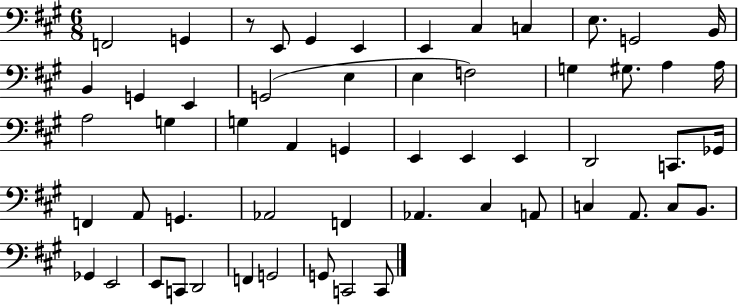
{
  \clef bass
  \numericTimeSignature
  \time 6/8
  \key a \major
  f,2 g,4 | r8 e,8 gis,4 e,4 | e,4 cis4 c4 | e8. g,2 b,16 | \break b,4 g,4 e,4 | g,2( e4 | e4 f2) | g4 gis8. a4 a16 | \break a2 g4 | g4 a,4 g,4 | e,4 e,4 e,4 | d,2 c,8. ges,16 | \break f,4 a,8 g,4. | aes,2 f,4 | aes,4. cis4 a,8 | c4 a,8. c8 b,8. | \break ges,4 e,2 | e,8 c,8 d,2 | f,4 g,2 | g,8 c,2 c,8 | \break \bar "|."
}